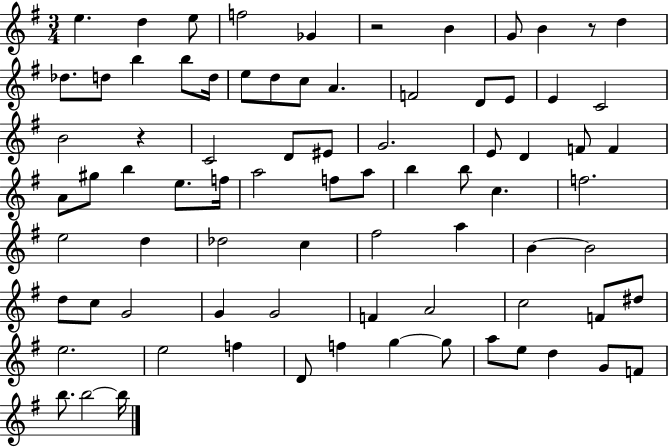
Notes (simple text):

E5/q. D5/q E5/e F5/h Gb4/q R/h B4/q G4/e B4/q R/e D5/q Db5/e. D5/e B5/q B5/e D5/s E5/e D5/e C5/e A4/q. F4/h D4/e E4/e E4/q C4/h B4/h R/q C4/h D4/e E#4/e G4/h. E4/e D4/q F4/e F4/q A4/e G#5/e B5/q E5/e. F5/s A5/h F5/e A5/e B5/q B5/e C5/q. F5/h. E5/h D5/q Db5/h C5/q F#5/h A5/q B4/q B4/h D5/e C5/e G4/h G4/q G4/h F4/q A4/h C5/h F4/e D#5/e E5/h. E5/h F5/q D4/e F5/q G5/q G5/e A5/e E5/e D5/q G4/e F4/e B5/e. B5/h B5/s